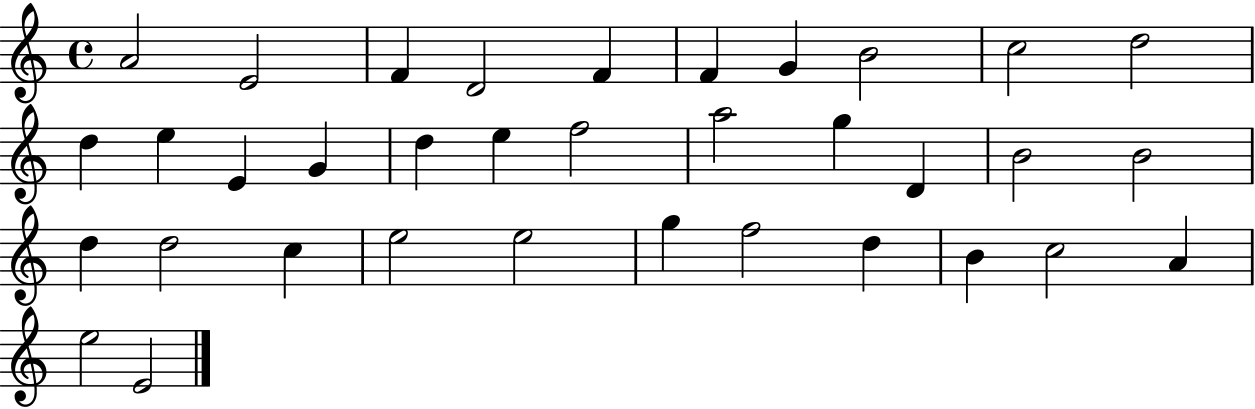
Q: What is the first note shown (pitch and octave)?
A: A4